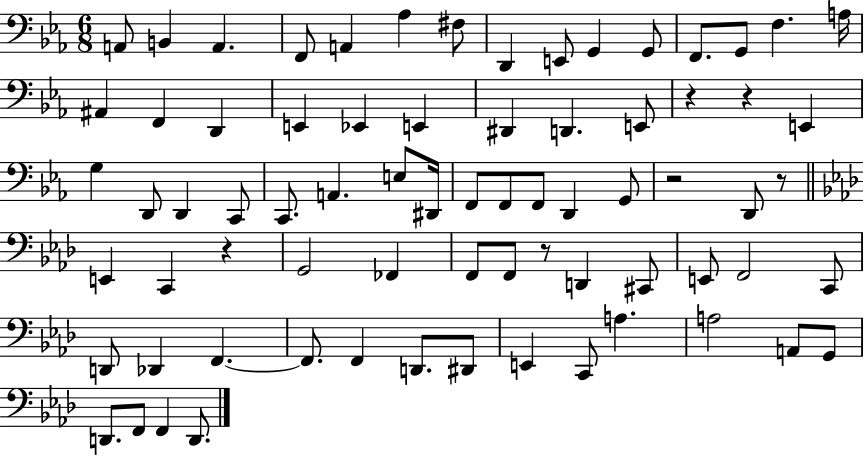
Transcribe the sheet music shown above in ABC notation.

X:1
T:
M:6/8
L:1/8
K:Eb clef=bass
=A,, =B,,2 =A,,3 | F,, =A,,2 _A,2 ^F, | D,,2 =E,, G,,2 G,, | F,,3/2 G,, F,3 =A,/2 |
^A,,2 F,,2 D,,2 | =E,,2 _E,,2 =E,,2 | ^D,,2 =D,,3 =E,, | z2 z2 =E,,2 |
G,2 D,, D,,2 C,, | C,,3/2 =A,,3 =E, ^D,,/2 | F,, F,, F,, D,,2 G,, | z4 D,, z ||
K:Fm clef=bass
=E,,2 C,,2 z2 | G,,4 _F,,2 | F,, F,, z =D,,2 ^C,, | =E,, F,,4 C,, |
=D,, _D,,2 F,,3- | F,,3/2 F,,2 =D,,3/2 ^D,, | =E,,2 C,, =A,3 | =A,4 =A,, G,, |
=D,,3/2 F,, F,,2 =D,,3/2 |]